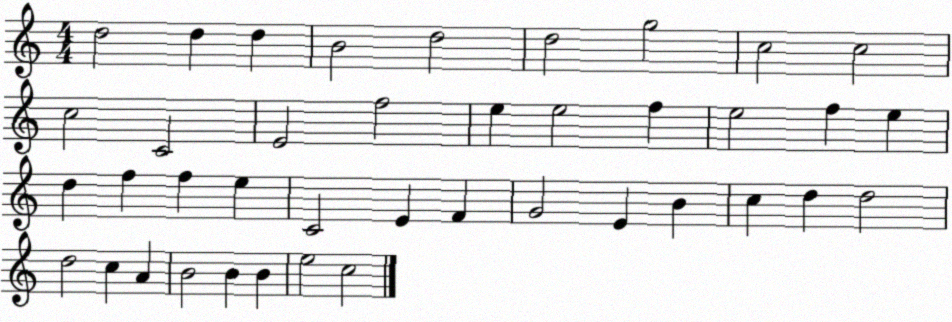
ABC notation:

X:1
T:
M:4/4
L:1/8
K:C
d4 d2 d2 | B4 d4 | d4 g4 | c4 c4 |
c4 C4 | E4 f4 | e2 e4 f2 | e4 f2 e2 |
d2 f2 f2 e2 | C4 E2 F2 | G4 E2 B2 | c2 d2 d4 |
d4 c2 A2 | B4 B2 B2 | e4 c4 |]